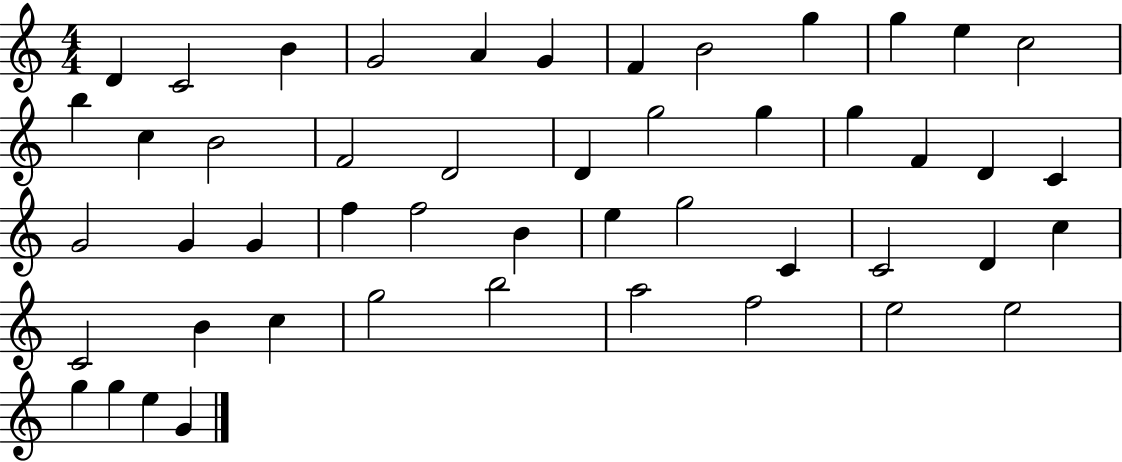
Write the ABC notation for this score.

X:1
T:
M:4/4
L:1/8
K:C
D2 C4 B2 | G4 A2 G2 | F2 B4 g2 | g2 e2 c4 |
b2 c2 B4 | F4 D4 | D2 g4 g2 | g2 F2 D2 C2 |
G4 G2 G2 | f2 f4 B2 | e2 g4 C2 | C4 D2 c2 |
C4 B2 c2 | g4 b4 | a4 f4 | e4 e4 |
g2 g2 e2 G2 |]